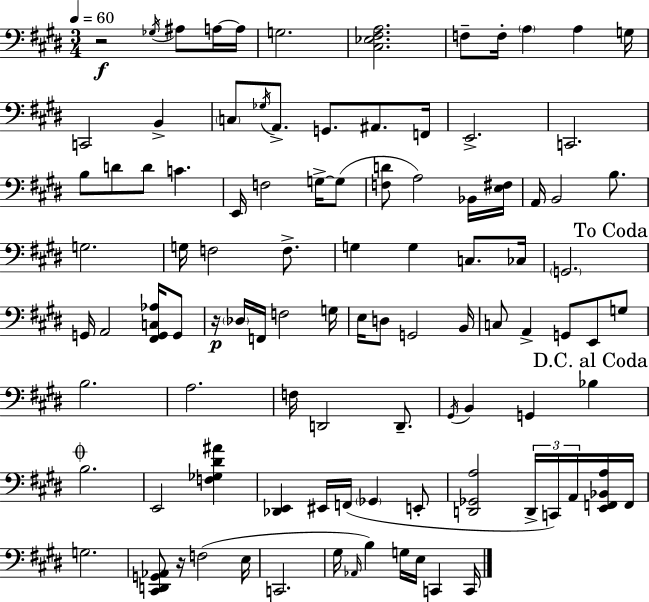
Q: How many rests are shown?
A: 3